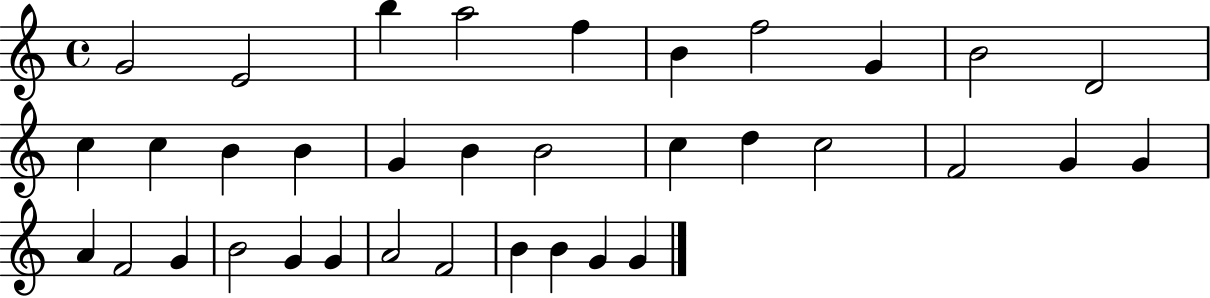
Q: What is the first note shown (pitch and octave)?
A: G4